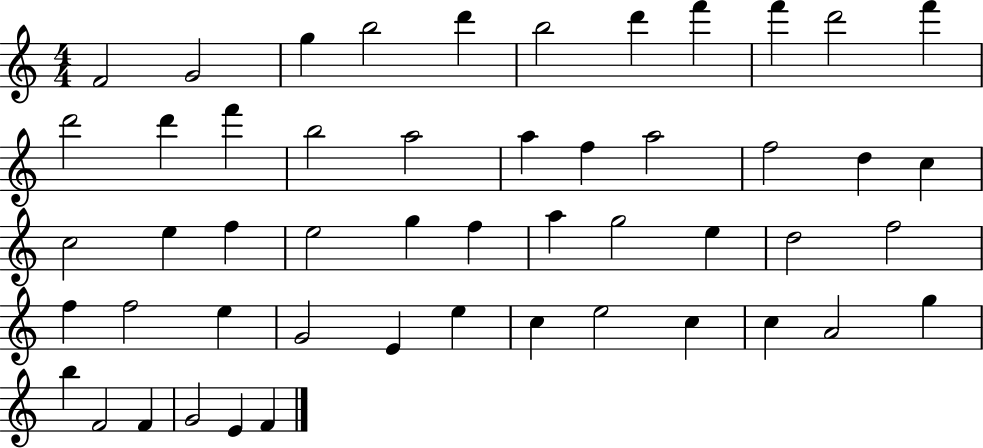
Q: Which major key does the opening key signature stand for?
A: C major